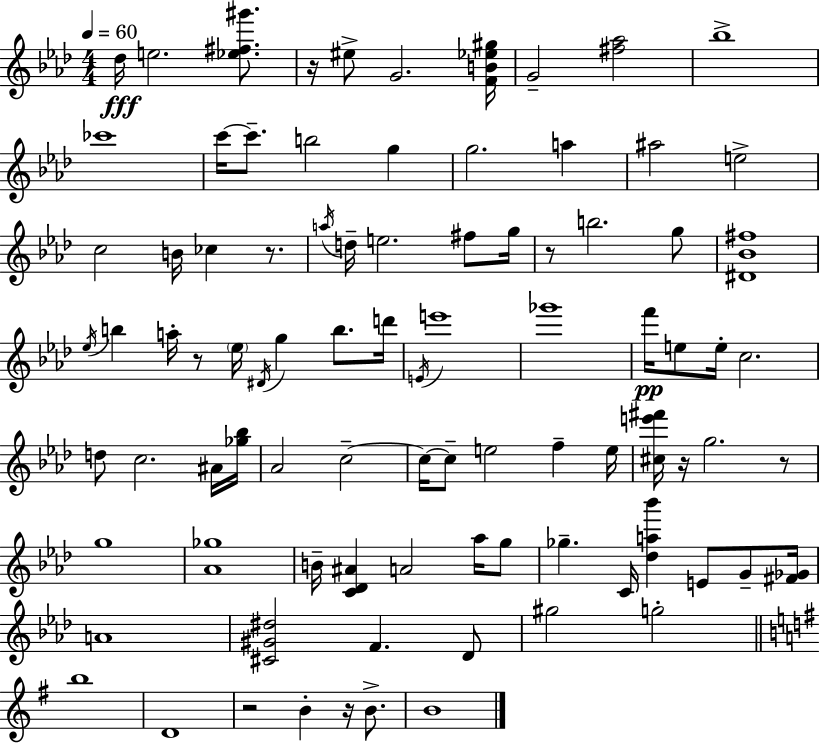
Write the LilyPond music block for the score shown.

{
  \clef treble
  \numericTimeSignature
  \time 4/4
  \key f \minor
  \tempo 4 = 60
  des''16\fff e''2. <ees'' fis'' gis'''>8. | r16 eis''8-> g'2. <f' b' ees'' gis''>16 | g'2-- <fis'' aes''>2 | bes''1-> | \break ces'''1 | c'''16~ c'''8.-- b''2 g''4 | g''2. a''4 | ais''2 e''2-> | \break c''2 b'16 ces''4 r8. | \acciaccatura { a''16 } d''16-- e''2. fis''8 g''16 | r8 b''2. g''8 | <dis' bes' fis''>1 | \break \acciaccatura { ees''16 } b''4 a''16-. r8 \parenthesize ees''16 \acciaccatura { dis'16 } g''4 b''8. d'''16 | \acciaccatura { e'16 } e'''1 | ges'''1 | f'''16\pp e''8 e''16-. c''2. | \break d''8 c''2. ais'16 <ges'' bes''>16 | aes'2 c''2--~ | c''16~ c''8-- e''2 f''4-- e''16 | <cis'' e''' fis'''>16 r16 g''2. r8 | \break g''1 | <aes' ges''>1 | b'16-- <c' des' ais'>4 a'2 aes''16 g''8 | ges''4.-- c'16 <des'' a'' bes'''>4 e'8 g'8-- <fis' ges'>16 | \break a'1 | <cis' gis' dis''>2 f'4. des'8 | gis''2 g''2-. | \bar "||" \break \key g \major b''1 | d'1 | r2 b'4-. r16 b'8.-> | b'1 | \break \bar "|."
}